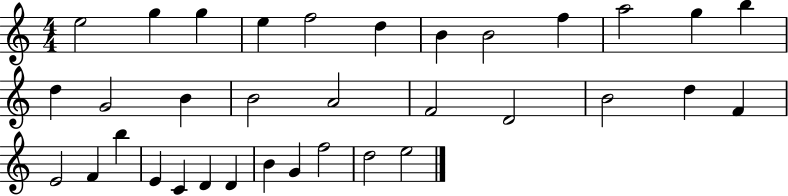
{
  \clef treble
  \numericTimeSignature
  \time 4/4
  \key c \major
  e''2 g''4 g''4 | e''4 f''2 d''4 | b'4 b'2 f''4 | a''2 g''4 b''4 | \break d''4 g'2 b'4 | b'2 a'2 | f'2 d'2 | b'2 d''4 f'4 | \break e'2 f'4 b''4 | e'4 c'4 d'4 d'4 | b'4 g'4 f''2 | d''2 e''2 | \break \bar "|."
}